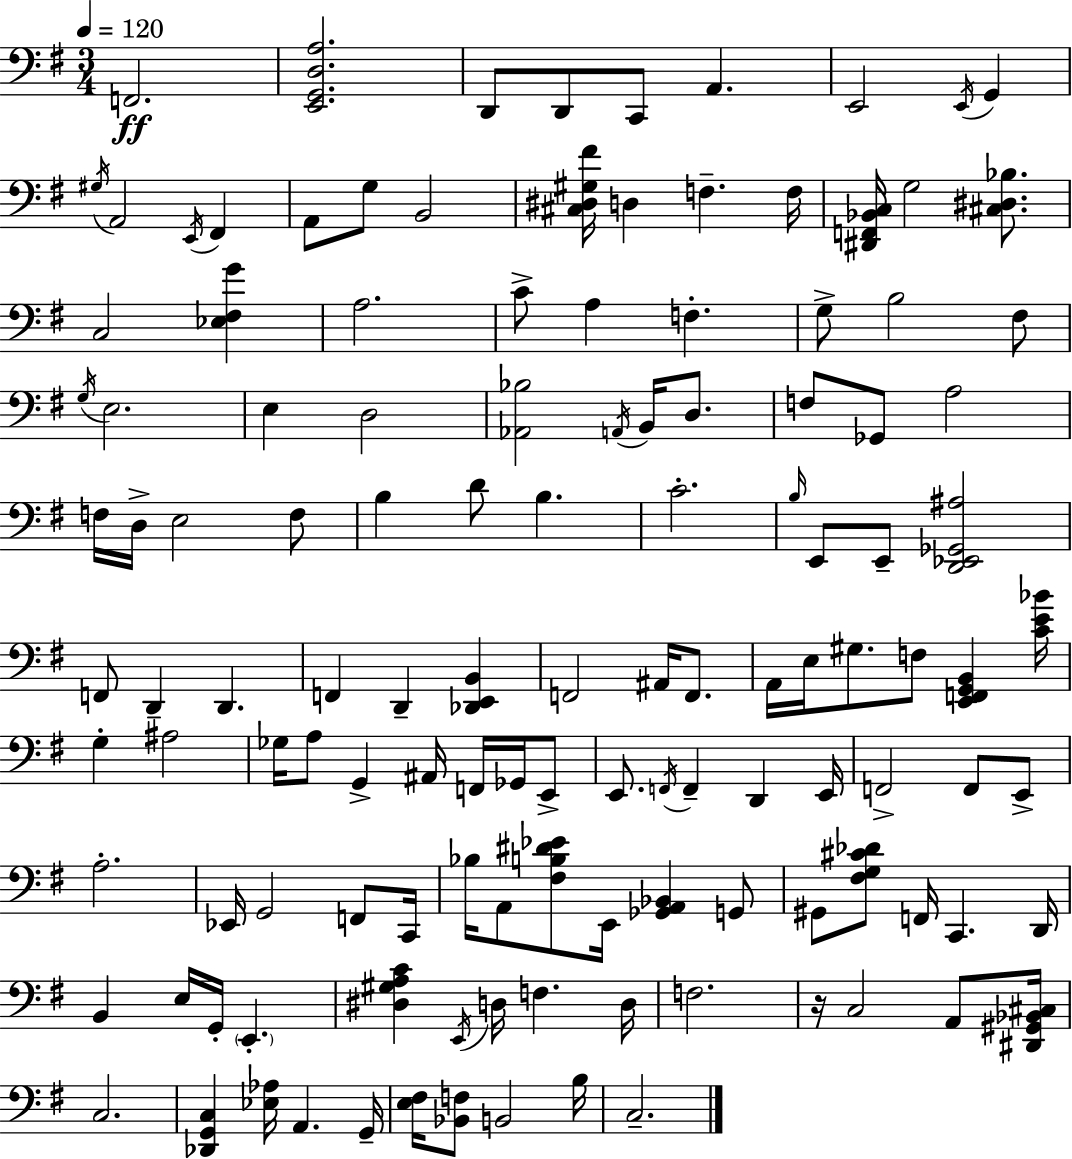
{
  \clef bass
  \numericTimeSignature
  \time 3/4
  \key g \major
  \tempo 4 = 120
  f,2.\ff | <e, g, d a>2. | d,8 d,8 c,8 a,4. | e,2 \acciaccatura { e,16 } g,4 | \break \acciaccatura { gis16 } a,2 \acciaccatura { e,16 } fis,4 | a,8 g8 b,2 | <cis dis gis fis'>16 d4 f4.-- f16 | <dis, f, bes, c>16 g2 <cis dis bes>8. | \break c2 <ees fis g'>4 | a2. | c'8-> a4 f4.-. | g8-> b2 fis8 | \break \acciaccatura { g16 } e2. | e4 d2 | <aes, bes>2 \acciaccatura { a,16 } b,16 d8. | f8 ges,8 a2 | \break f16 d16-> e2 f8 | b4 d'8 b4. | c'2.-. | \grace { b16 } e,8 e,8-- <d, ees, ges, ais>2 | \break f,8 d,4-- d,4. | f,4 d,4-- <des, e, b,>4 | f,2 ais,16 f,8. | a,16 e16 gis8. f8 <e, f, g, b,>4 <c' e' bes'>16 | \break g4-. ais2 | ges16 a8 g,4-> ais,16 f,16 ges,16 e,8-> | e,8. \acciaccatura { f,16 } f,4-- d,4 e,16 | f,2-> f,8 e,8-> | \break a2.-. | ees,16 g,2 f,8 c,16 | bes16 a,8 <fis b dis' ees'>8 e,16 <ges, a, bes,>4 g,8 | gis,8 <fis g cis' des'>8 f,16 c,4. d,16 | \break b,4 e16 g,16-. \parenthesize e,4.-. | <dis gis a c'>4 \acciaccatura { e,16 } d16 f4. d16 | f2. | r16 c2 a,8 <dis, gis, bes, cis>16 | \break c2. | <des, g, c>4 <ees aes>16 a,4. g,16-- | <e fis>16 <bes, f>8 b,2 b16 | c2.-- | \break \bar "|."
}